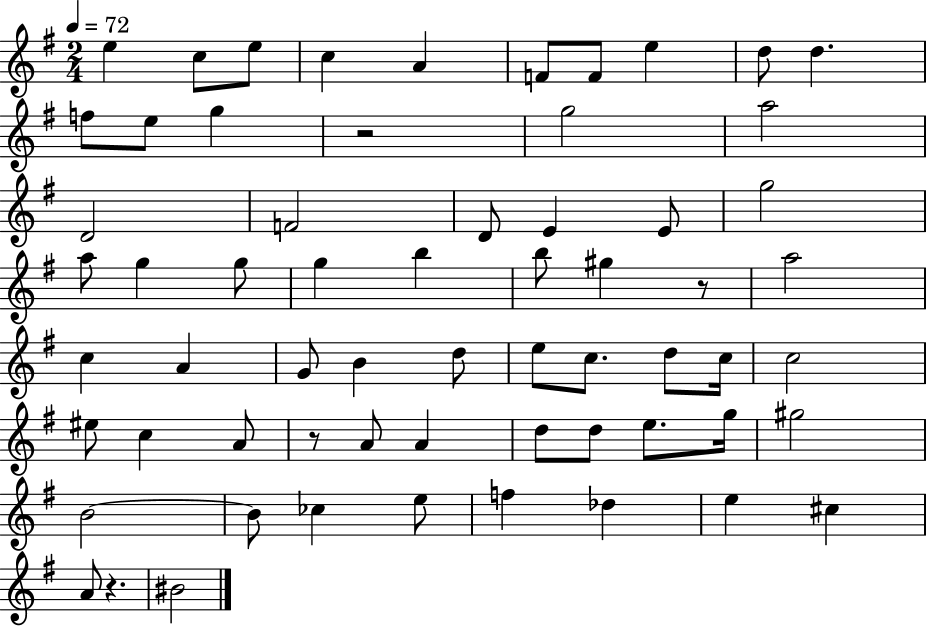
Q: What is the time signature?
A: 2/4